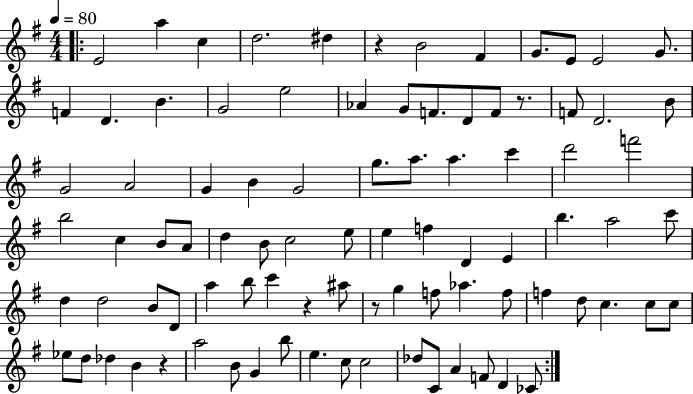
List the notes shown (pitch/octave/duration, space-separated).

E4/h A5/q C5/q D5/h. D#5/q R/q B4/h F#4/q G4/e. E4/e E4/h G4/e. F4/q D4/q. B4/q. G4/h E5/h Ab4/q G4/e F4/e. D4/e F4/e R/e. F4/e D4/h. B4/e G4/h A4/h G4/q B4/q G4/h G5/e. A5/e. A5/q. C6/q D6/h F6/h B5/h C5/q B4/e A4/e D5/q B4/e C5/h E5/e E5/q F5/q D4/q E4/q B5/q. A5/h C6/e D5/q D5/h B4/e D4/e A5/q B5/e C6/q R/q A#5/e R/e G5/q F5/e Ab5/q. F5/e F5/q D5/e C5/q. C5/e C5/e Eb5/e D5/e Db5/q B4/q R/q A5/h B4/e G4/q B5/e E5/q. C5/e C5/h Db5/e C4/e A4/q F4/e D4/q Cb4/e